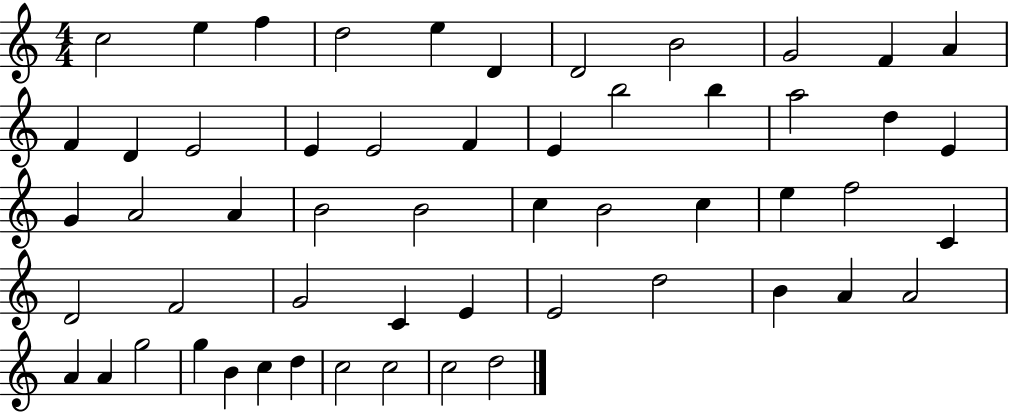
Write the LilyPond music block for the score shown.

{
  \clef treble
  \numericTimeSignature
  \time 4/4
  \key c \major
  c''2 e''4 f''4 | d''2 e''4 d'4 | d'2 b'2 | g'2 f'4 a'4 | \break f'4 d'4 e'2 | e'4 e'2 f'4 | e'4 b''2 b''4 | a''2 d''4 e'4 | \break g'4 a'2 a'4 | b'2 b'2 | c''4 b'2 c''4 | e''4 f''2 c'4 | \break d'2 f'2 | g'2 c'4 e'4 | e'2 d''2 | b'4 a'4 a'2 | \break a'4 a'4 g''2 | g''4 b'4 c''4 d''4 | c''2 c''2 | c''2 d''2 | \break \bar "|."
}